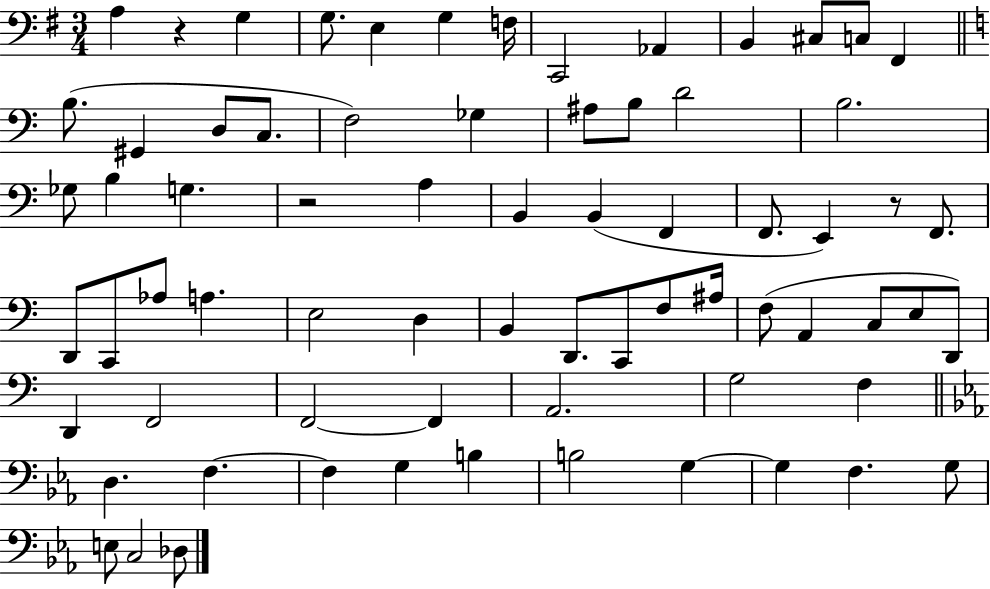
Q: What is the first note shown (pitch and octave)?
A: A3